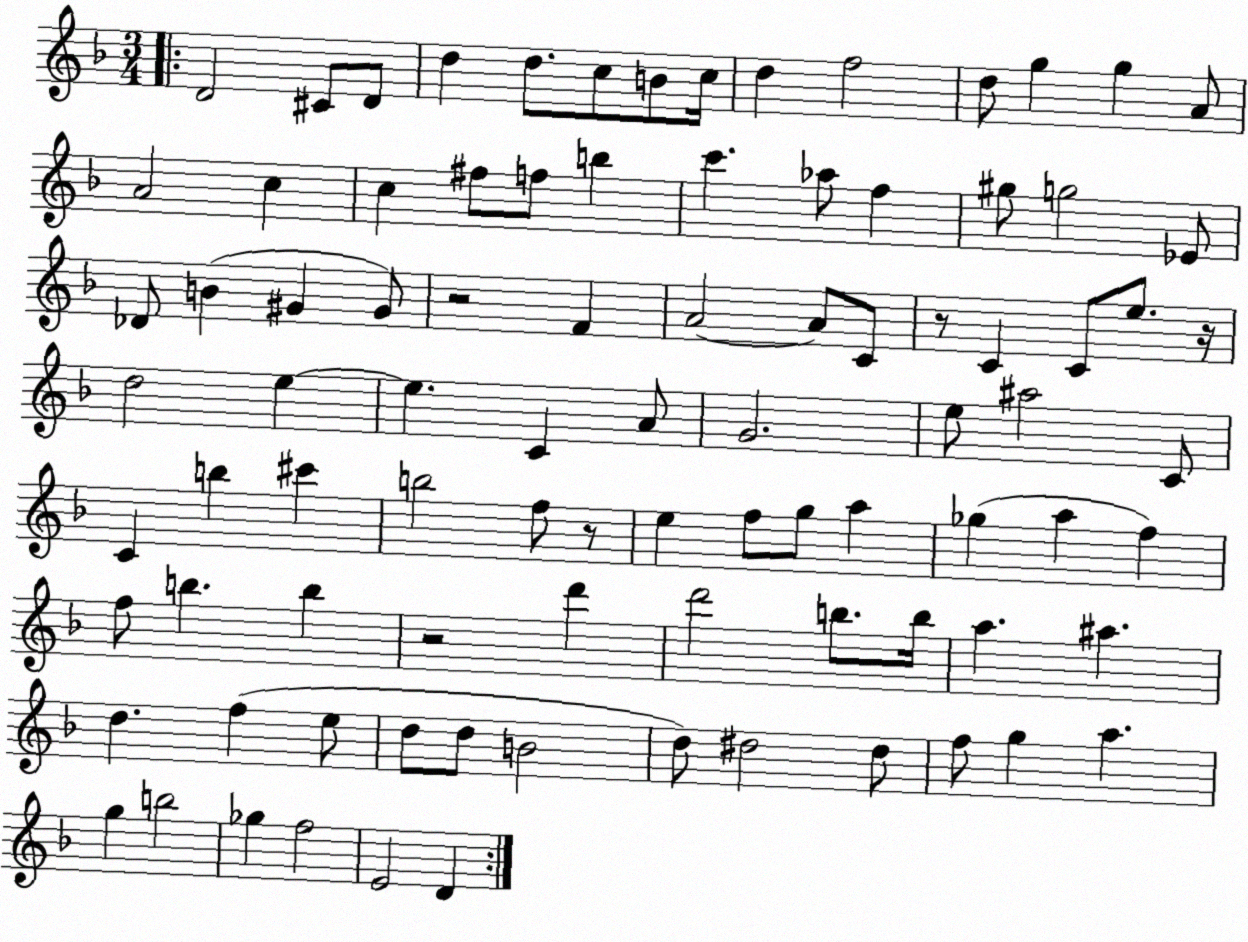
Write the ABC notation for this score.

X:1
T:
M:3/4
L:1/8
K:F
|: D4 ^C D | d2 d3/2 c =B c/2 | d2 f4 | d g2 g2 A |
A4 c2 | c2 ^f =f =b2 | c'3 _a f2 | ^g =g4 _E |
_D (=B2 ^G2 ^G) | z4 F2 | A4- A C | z C2 C e3/2 z/2 |
d4 e2- | e3 C2 A | G6 | e ^a4 C |
C2 =b2 ^c'2 | =b4 f z | e2 f g a2 | (_g2 a2 f2) |
f =b3 =b2 | z4 d'2 | d'4 =b3/2 =b/2 | a3 ^a3 |
d3 (f2 e | d d =B4 | d) ^d4 ^d | f g2 a3 |
g2 =b4 | _g2 f4 | E4 D2 :|